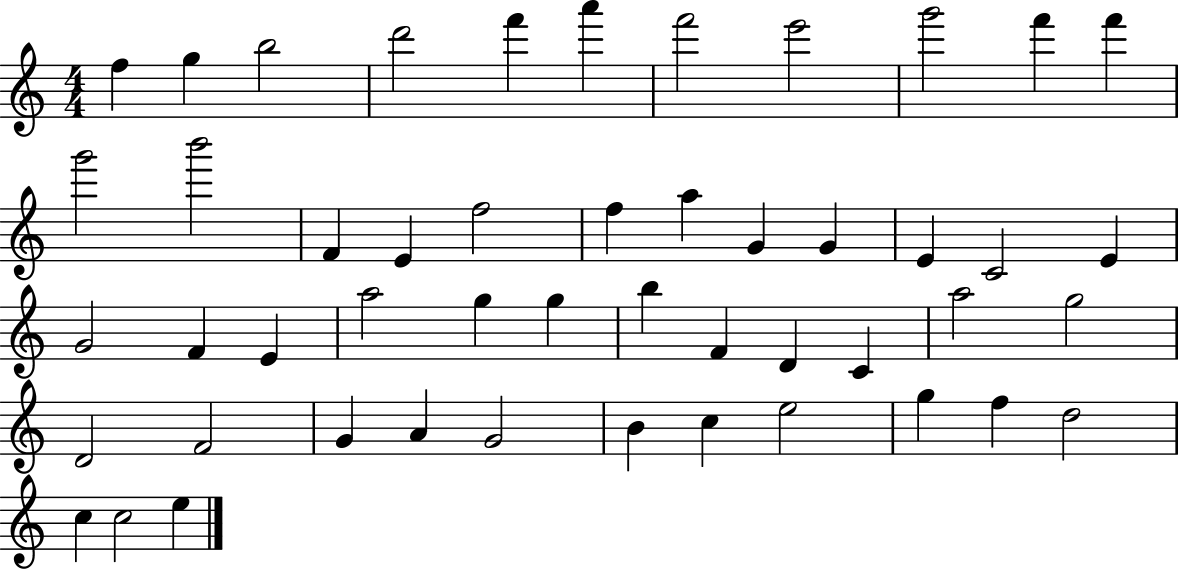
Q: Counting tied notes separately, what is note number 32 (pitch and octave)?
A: D4